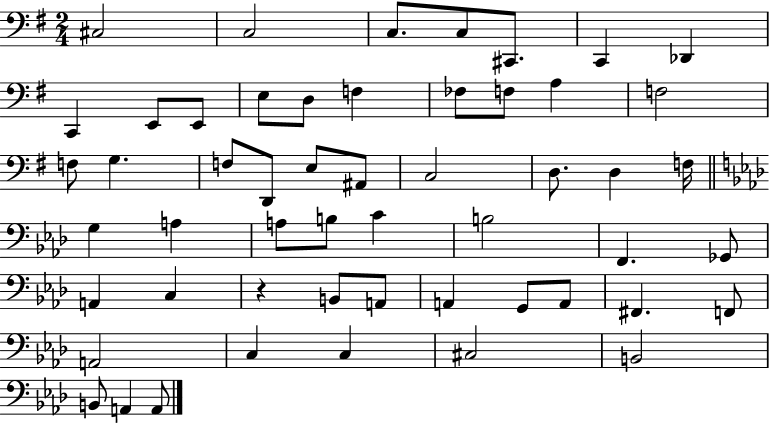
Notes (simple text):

C#3/h C3/h C3/e. C3/e C#2/e. C2/q Db2/q C2/q E2/e E2/e E3/e D3/e F3/q Fb3/e F3/e A3/q F3/h F3/e G3/q. F3/e D2/e E3/e A#2/e C3/h D3/e. D3/q F3/s G3/q A3/q A3/e B3/e C4/q B3/h F2/q. Gb2/e A2/q C3/q R/q B2/e A2/e A2/q G2/e A2/e F#2/q. F2/e A2/h C3/q C3/q C#3/h B2/h B2/e A2/q A2/e